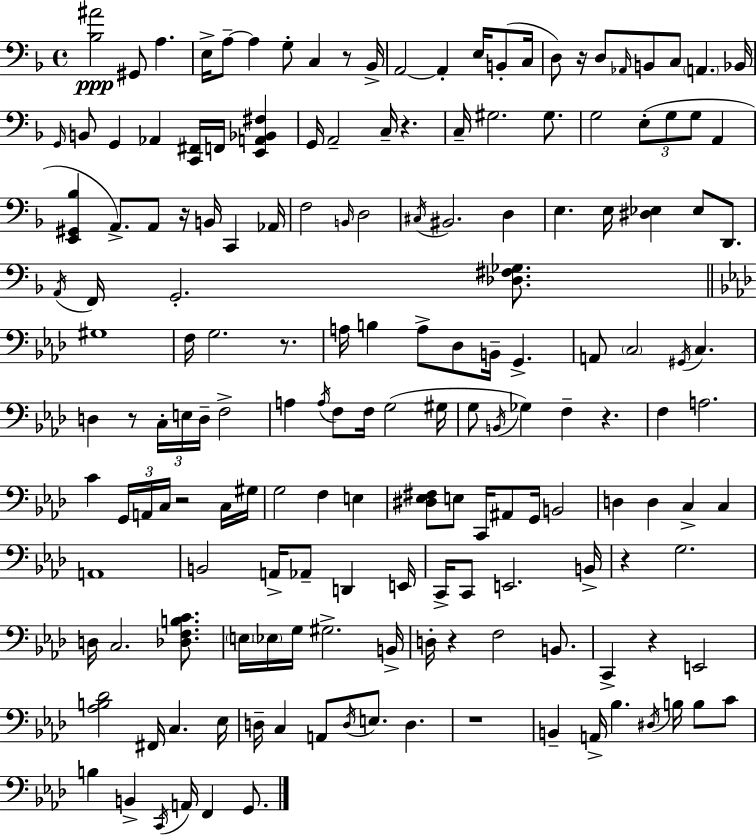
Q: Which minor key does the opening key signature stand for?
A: D minor